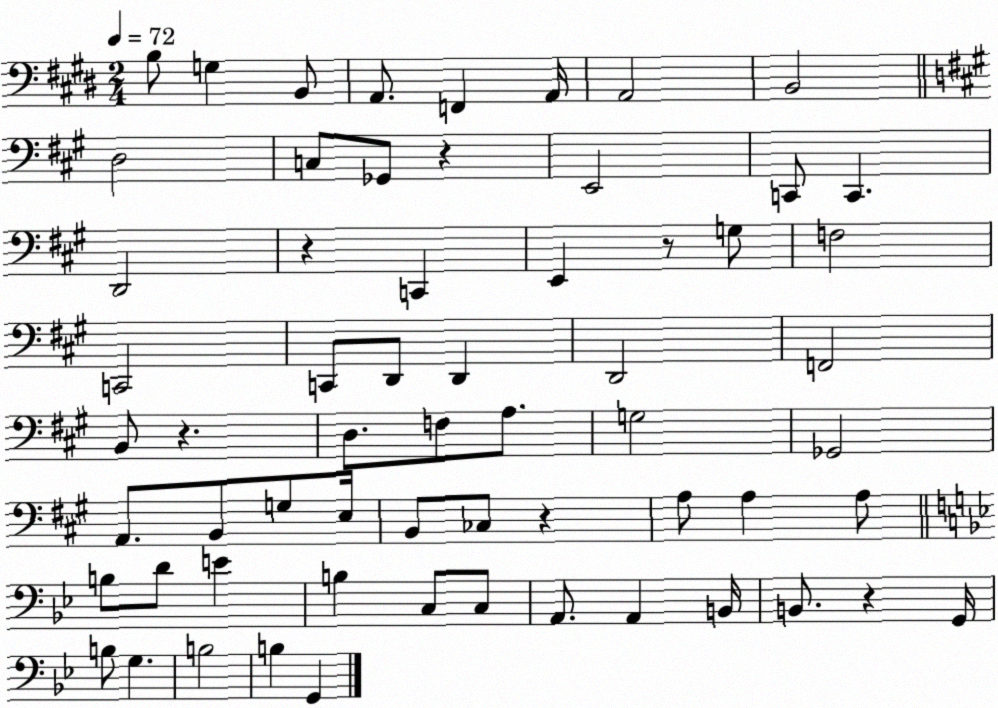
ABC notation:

X:1
T:
M:2/4
L:1/8
Q:1/4=72
K:E clef=bass
B, =G,2 B,, | A,,3/2 =F,,2 A,,/2 | A,,4 | B,,4 ||
K:A clef=bass
D,4 | =C, _G,, z2 | E,,4 | =C,, =C,,3 |
D,,4 | z2 =C,,2 | E,,2 z =G, | =F,4 |
=C,,4 | =C,, D,, D,,2 | D,,4 | =F,,4 |
B,, z3 | D,3/2 =F, A,3/2 | =G,4 | _G,,4 |
A,,3/2 B,, =G, E,/2 | B,, _C, z2 | A, A,2 A, ||
K:Bb clef=bass
=B, D =E2 | =B,2 C, C, | A,,3/2 A,,2 =B,,/2 | =B,,3/2 z2 G,,/2 |
=B, G,3 | =B,4 | =B,2 G,,2 |]